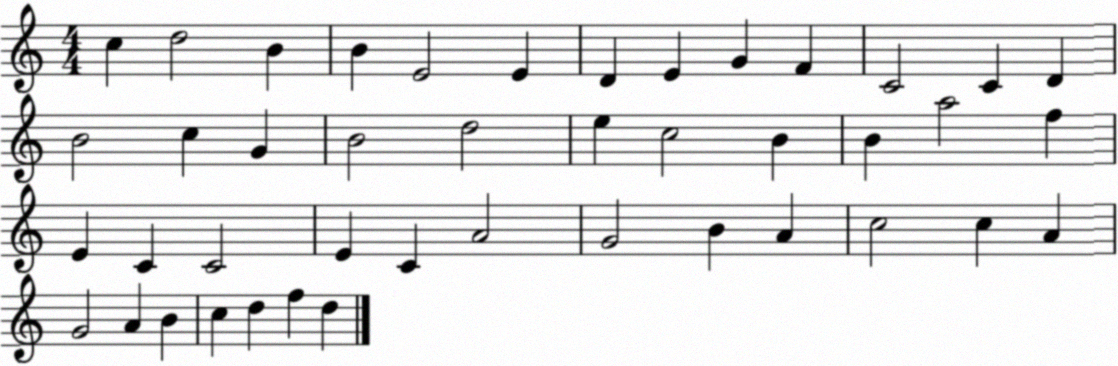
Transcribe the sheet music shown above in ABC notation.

X:1
T:
M:4/4
L:1/8
K:C
c2 d4 B2 | B2 E4 E2 | D2 E2 G2 F2 | C4 C2 D2 |
B4 c2 G2 | B4 d4 | e2 c4 B2 | B2 a4 f2 |
E2 C2 C4 | E2 C2 A4 | G4 B2 A2 | c4 c2 A2 |
G4 A2 B2 | c2 d2 f2 d2 |]